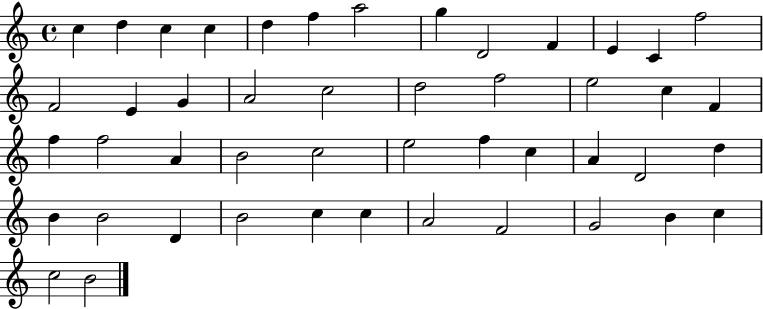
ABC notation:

X:1
T:
M:C
L:1/8
K:C
c2 d2 c2 c2 | d2 f2 a4 | g2 D4 F2 | E2 C2 f4 |
F4 E2 G2 | A4 c4 | d4 f4 | e4 c2 F2 |
f2 f4 A2 | B4 c4 | e4 f2 c2 | A2 D4 d2 |
B2 B4 D2 | B4 c2 c2 | A4 F4 | G4 B2 c2 |
c4 B4 |]